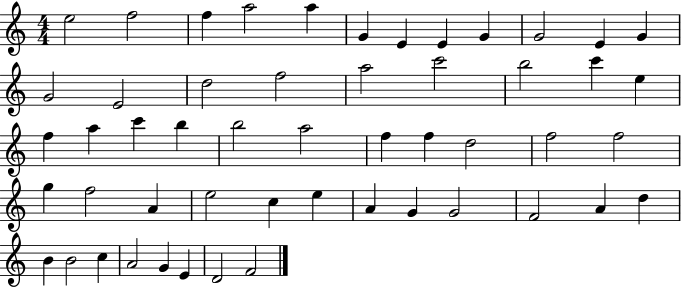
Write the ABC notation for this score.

X:1
T:
M:4/4
L:1/8
K:C
e4 f4 | f2 a4 a2 | G2 E2 E2 G2 | G4 E2 G2 |
G4 E4 | d4 f4 | a4 c'4 | b4 c'2 e2 |
f2 a2 c'2 b2 | b4 a4 | f2 f2 d4 | f4 f4 |
g2 f4 A2 | e4 c2 e2 | A2 G2 G4 | F4 A2 d2 |
B2 B4 c2 | A4 G2 E2 | D4 F4 |]